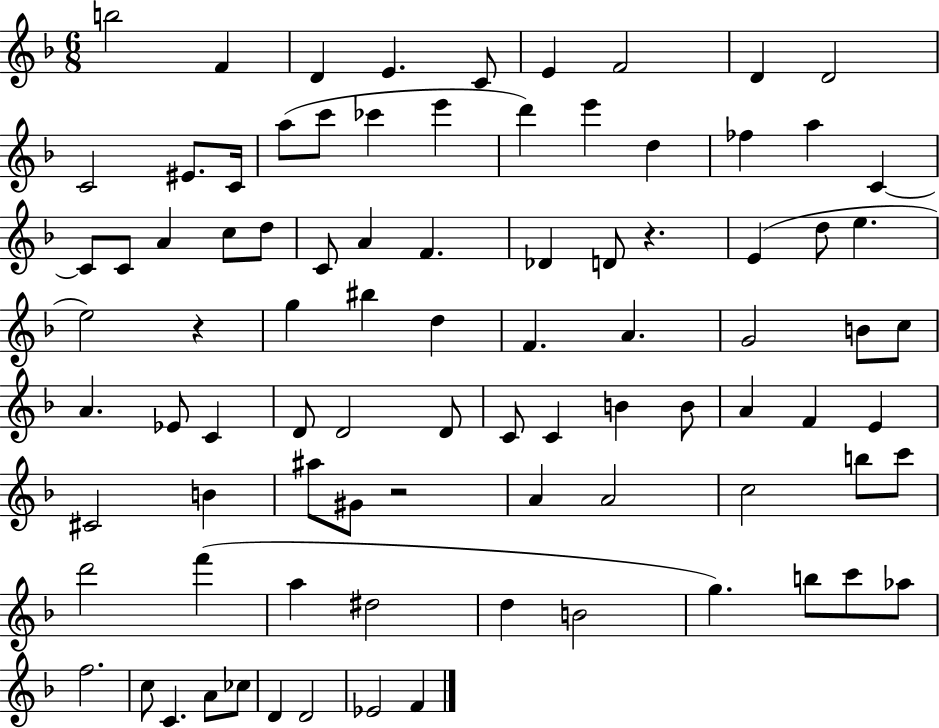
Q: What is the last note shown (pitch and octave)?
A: F4